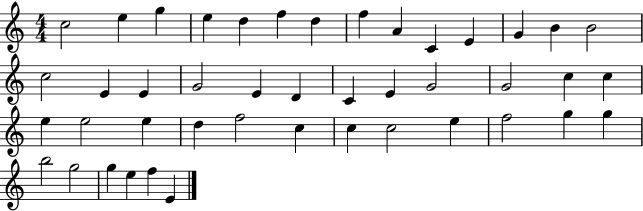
{
  \clef treble
  \numericTimeSignature
  \time 4/4
  \key c \major
  c''2 e''4 g''4 | e''4 d''4 f''4 d''4 | f''4 a'4 c'4 e'4 | g'4 b'4 b'2 | \break c''2 e'4 e'4 | g'2 e'4 d'4 | c'4 e'4 g'2 | g'2 c''4 c''4 | \break e''4 e''2 e''4 | d''4 f''2 c''4 | c''4 c''2 e''4 | f''2 g''4 g''4 | \break b''2 g''2 | g''4 e''4 f''4 e'4 | \bar "|."
}